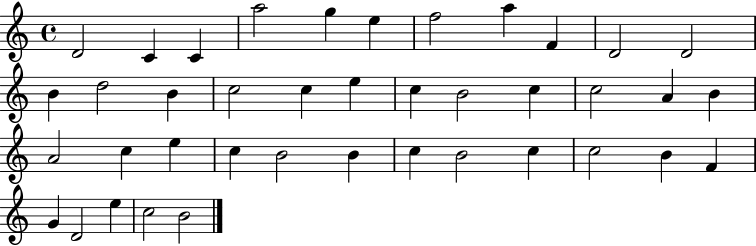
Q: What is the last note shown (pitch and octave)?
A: B4